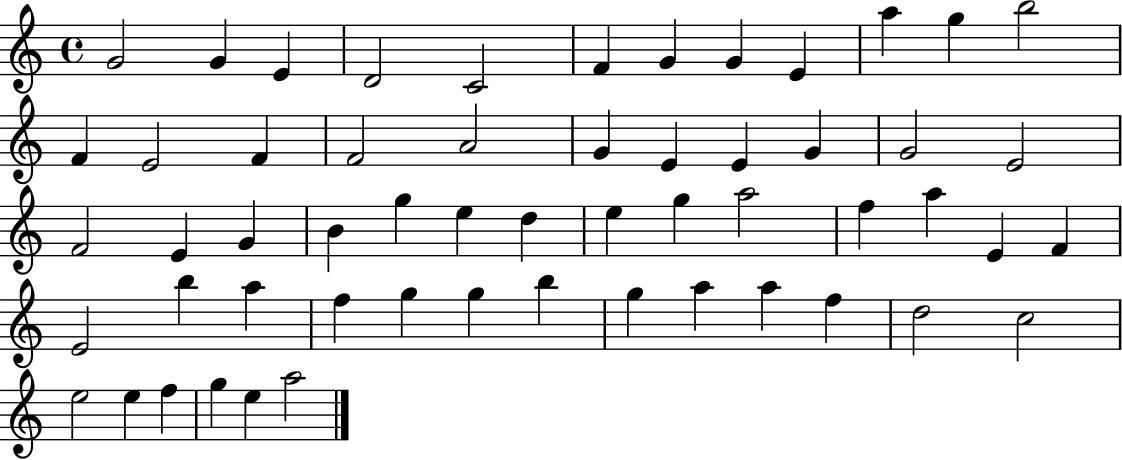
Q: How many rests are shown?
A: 0